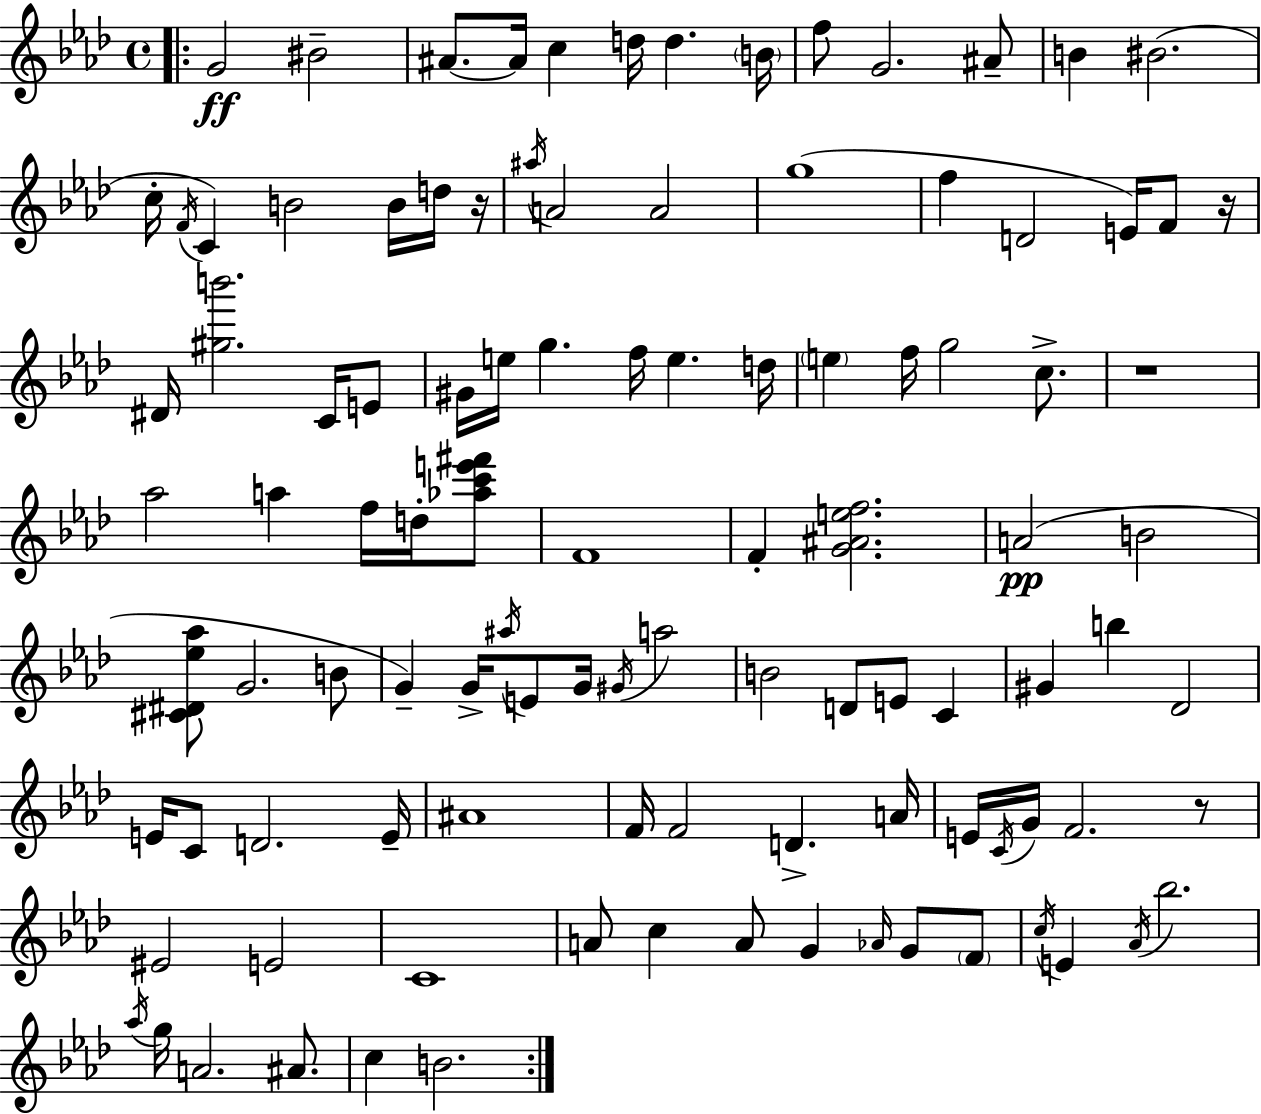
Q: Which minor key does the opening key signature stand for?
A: F minor